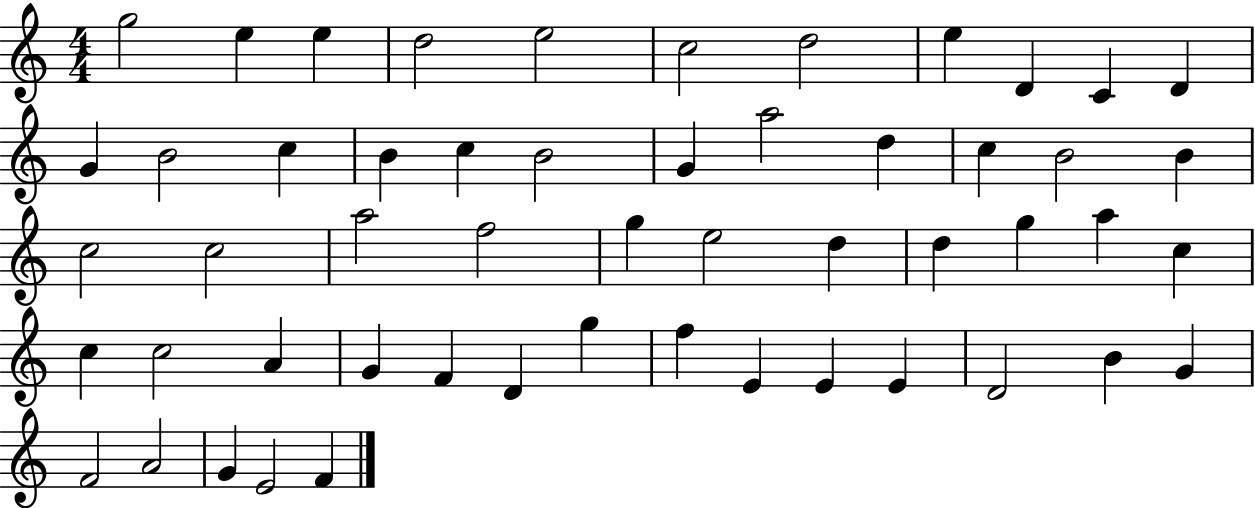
G5/h E5/q E5/q D5/h E5/h C5/h D5/h E5/q D4/q C4/q D4/q G4/q B4/h C5/q B4/q C5/q B4/h G4/q A5/h D5/q C5/q B4/h B4/q C5/h C5/h A5/h F5/h G5/q E5/h D5/q D5/q G5/q A5/q C5/q C5/q C5/h A4/q G4/q F4/q D4/q G5/q F5/q E4/q E4/q E4/q D4/h B4/q G4/q F4/h A4/h G4/q E4/h F4/q